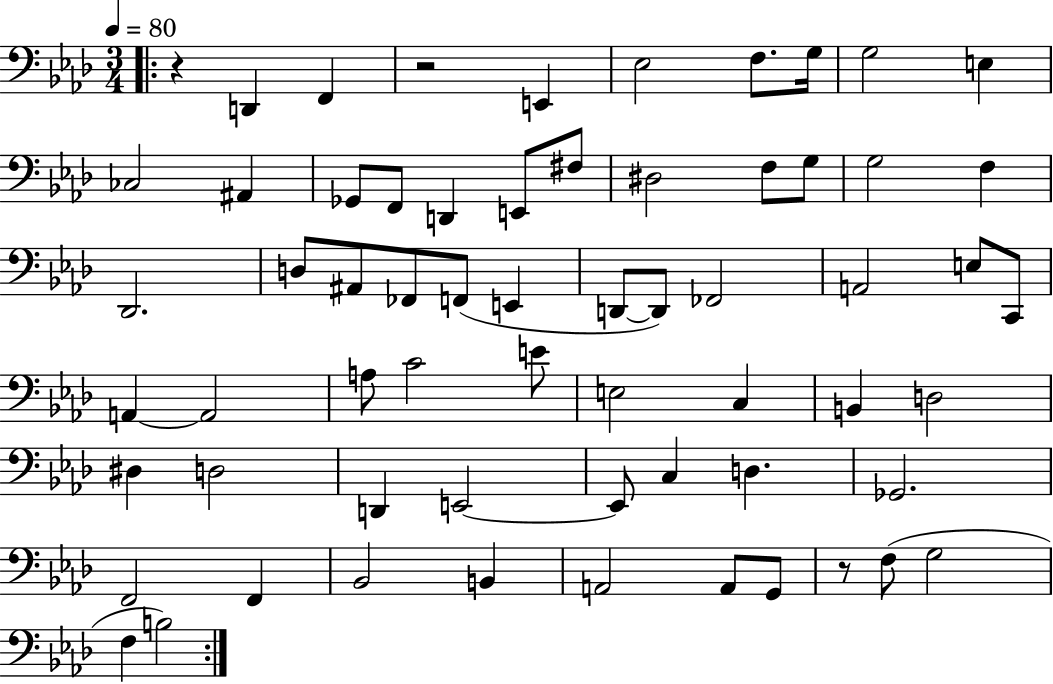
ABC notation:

X:1
T:
M:3/4
L:1/8
Q:1/4=80
K:Ab clef=bass
|: z2 =D,,2 F,,2 | z4 =E,,2 | E,4 F,3/2 G,/2 | G,4 =E,2 |
_C,4 ^A,,2 | _G,, F,, =D,,2 =E,, ^F, | ^D,4 F, G, | G,4 F,2 |
D,,6 | =D, ^A,, _F,, (=F,, =E,,2 | =D,,- =D,,) _F,,4 | =A,,4 =E, C,, |
=A,,2- =A,,4 | =A, C4 =E | =E,4 C,2 | =B,,2 =D,4 |
^D,2 =D,4 | =D,,2 =E,,4- | =E,, C,2 =D,3 | _G,,6 |
F,,4 F,,2 | B,,4 =B,,2 | =A,,4 =A,, G,, | z (F, G,4 |
F,2 =B,4) :|